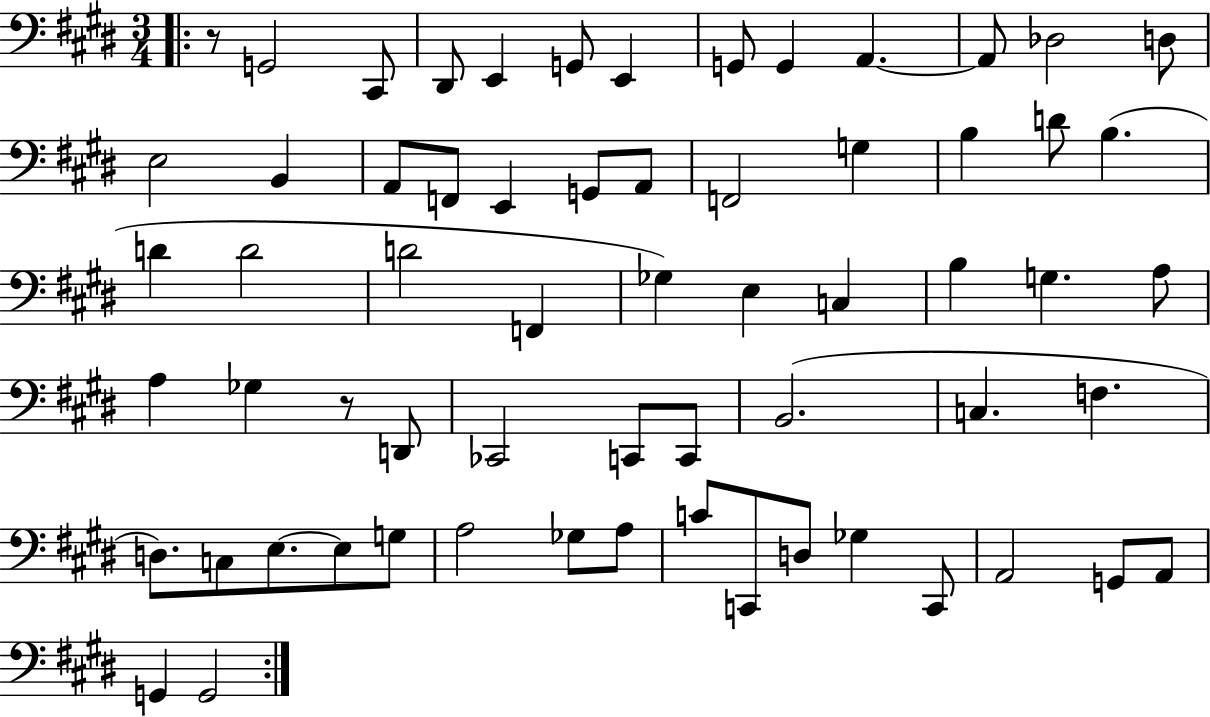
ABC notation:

X:1
T:
M:3/4
L:1/8
K:E clef=bass
|: z =G,,4 C,, | D,, E,,2 =G,, E,,2 | =G,, =G,,2 A,,3- | A,, _D,4 =D, |
E,4 B,,2 | A,, =F,, E,,2 =G,, A,, | =F,,4 =G,2 | B,2 =D (B,3 |
=D2 =D4 | =D4 =F,,2 | _G,2) E,2 =C,2 | B,2 =G,3 A, |
A,2 _G,2 z =D,, | _C,,4 =C,, =C,, | (B,,6 | =C,3 =F,3 |
=D,3/2) =C, E,3/2- E, =G, | A,4 _G, A, | =C =C,, =D, _G,2 =C,, | A,,4 =G,, A,, |
=G,,2 =G,,4 :|